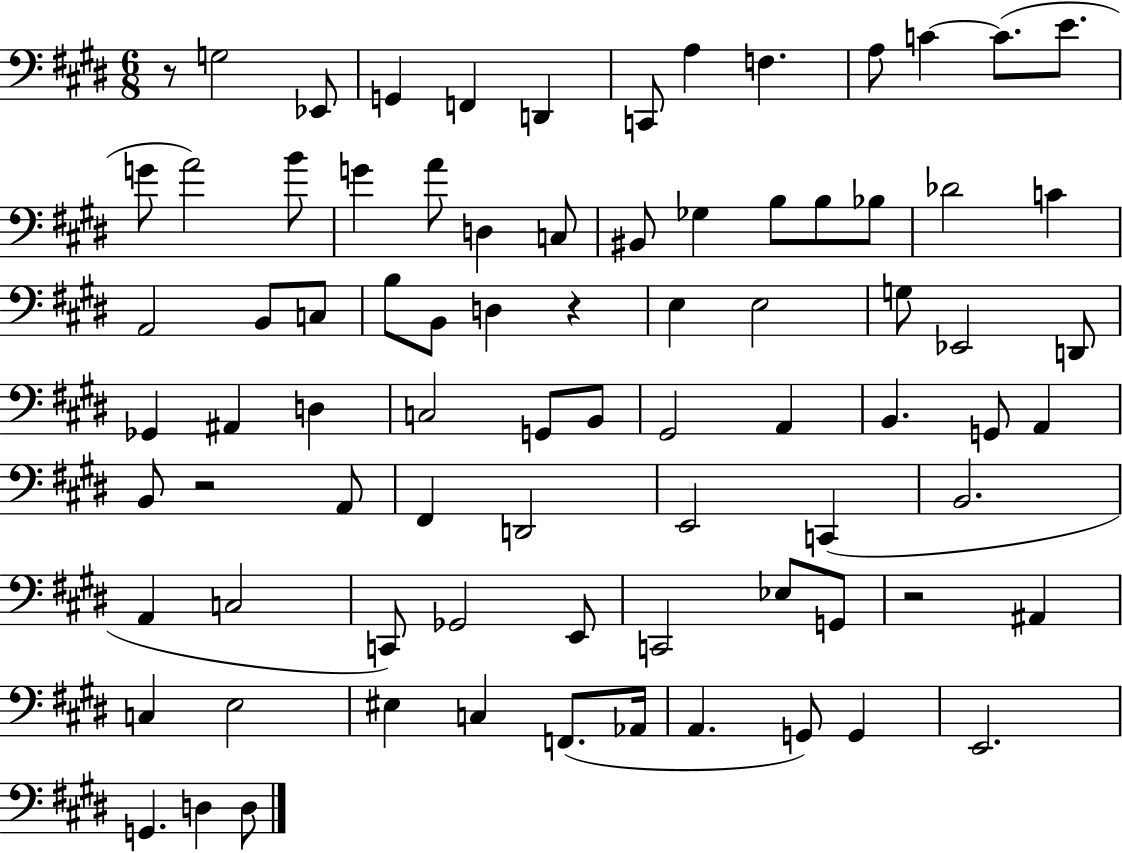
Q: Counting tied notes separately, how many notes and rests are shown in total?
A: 81